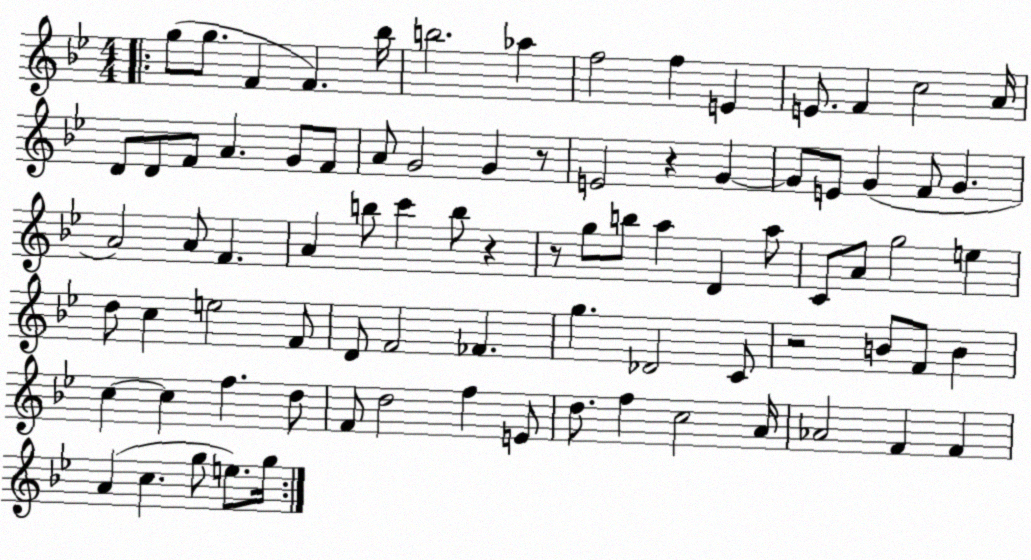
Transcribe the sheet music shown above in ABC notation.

X:1
T:
M:4/4
L:1/8
K:Bb
|: (g g3/2 F2 F3) b/2 | =b6 _a2 | f4 f2 =E2 | =E3/2 F2 c4 A/2 |
D D F A3 G F | A G4 G2 z | =E4 z2 G2- | G =E (G2 F G3 |
A4) A F3 | A2 =b c'2 =b z2 | z g =b a2 D2 a | C A g4 =e2 |
d c2 =e4 F | D F4 _F3 | g3 _D4 C | z4 =B F =B2 |
c2- c2 f3 d | F d4 f2 =E | d3/2 f2 c4 A/2 | _A4 F2 F2 |
(A2 c3 g =e3/2) g/2 :|